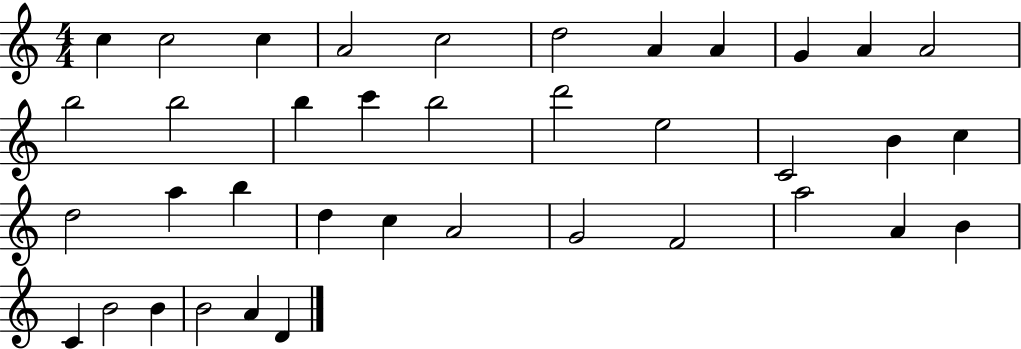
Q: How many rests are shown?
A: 0